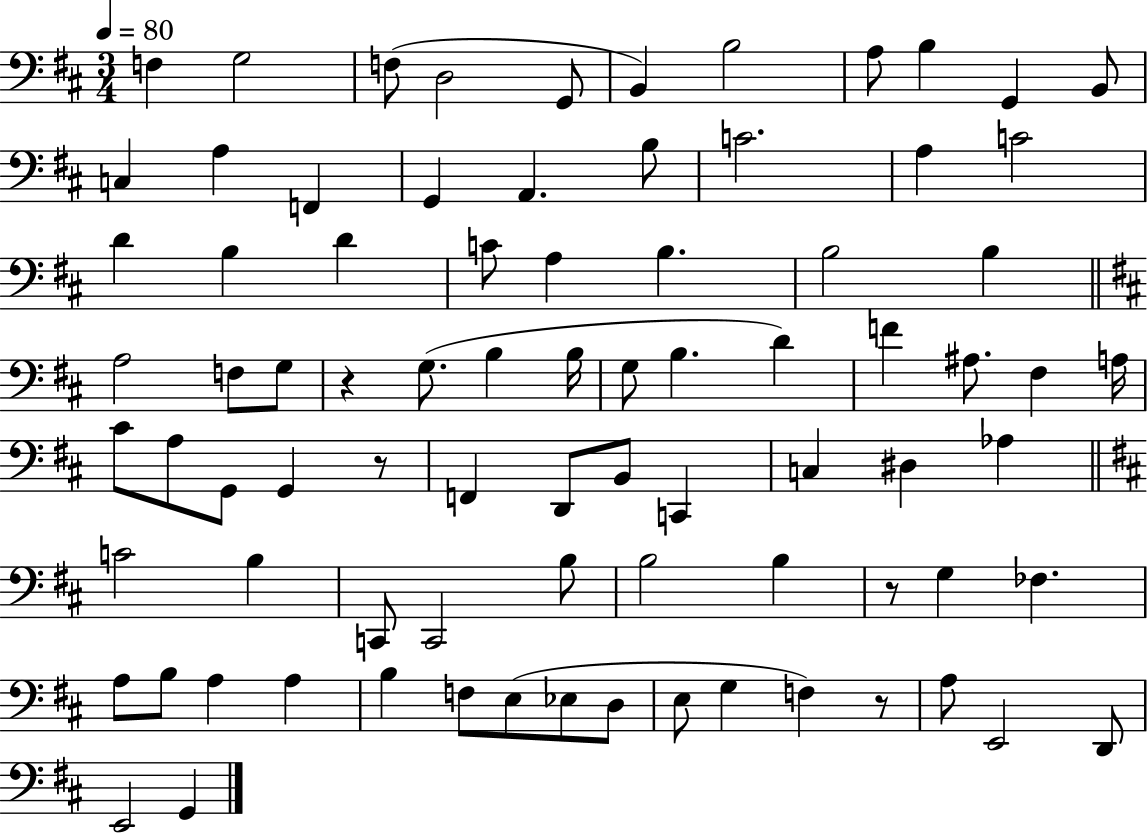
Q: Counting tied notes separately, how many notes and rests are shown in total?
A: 82